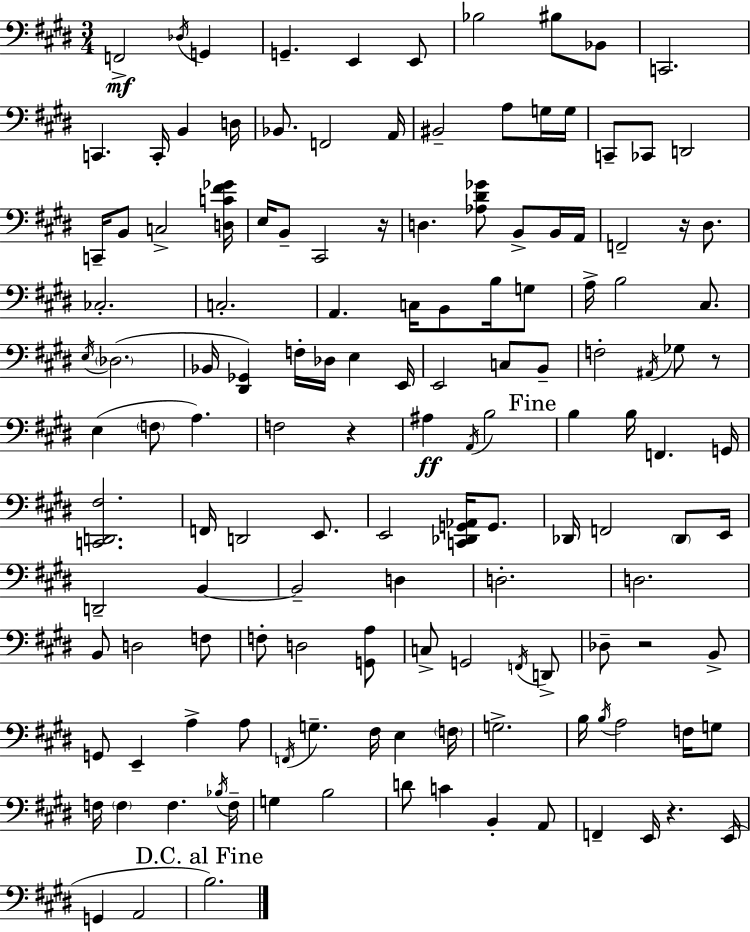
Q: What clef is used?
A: bass